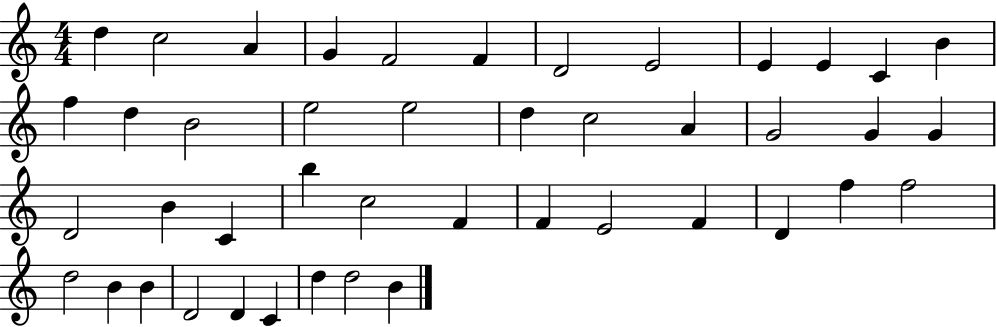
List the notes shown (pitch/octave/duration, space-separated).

D5/q C5/h A4/q G4/q F4/h F4/q D4/h E4/h E4/q E4/q C4/q B4/q F5/q D5/q B4/h E5/h E5/h D5/q C5/h A4/q G4/h G4/q G4/q D4/h B4/q C4/q B5/q C5/h F4/q F4/q E4/h F4/q D4/q F5/q F5/h D5/h B4/q B4/q D4/h D4/q C4/q D5/q D5/h B4/q